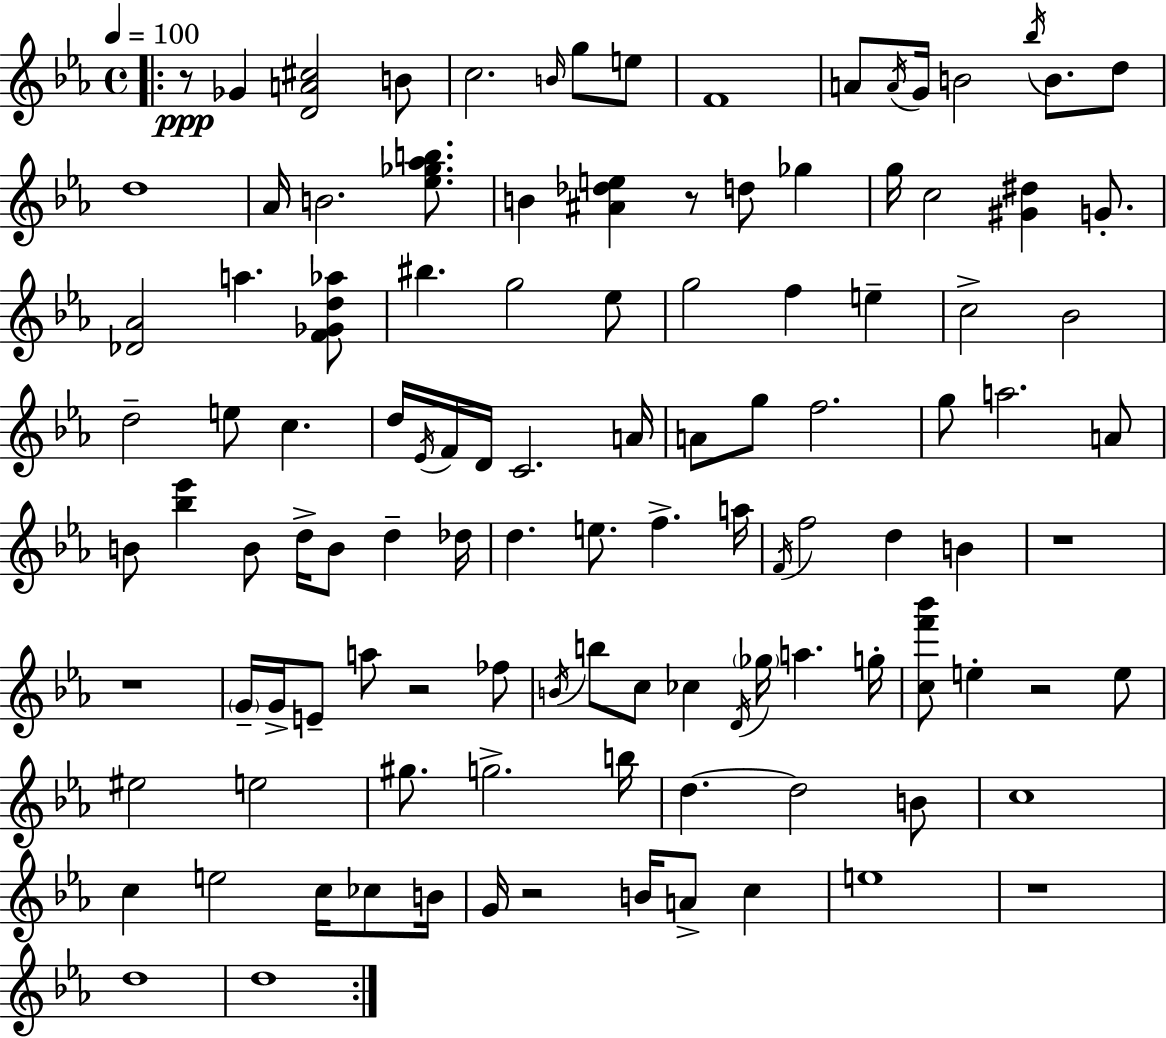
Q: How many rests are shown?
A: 8